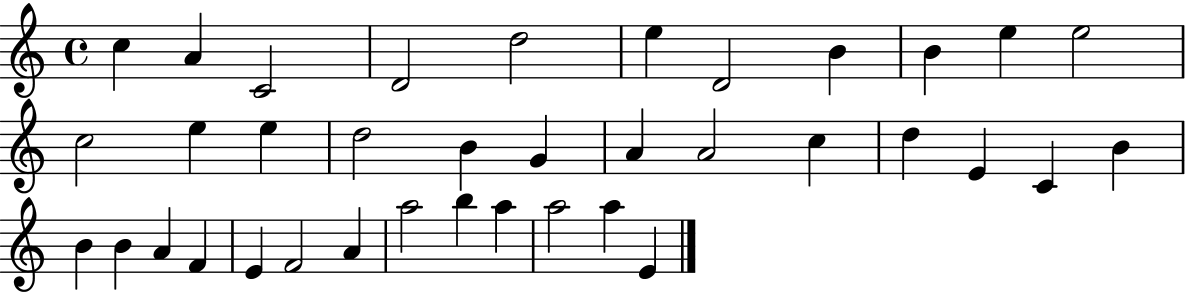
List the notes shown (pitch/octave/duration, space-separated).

C5/q A4/q C4/h D4/h D5/h E5/q D4/h B4/q B4/q E5/q E5/h C5/h E5/q E5/q D5/h B4/q G4/q A4/q A4/h C5/q D5/q E4/q C4/q B4/q B4/q B4/q A4/q F4/q E4/q F4/h A4/q A5/h B5/q A5/q A5/h A5/q E4/q